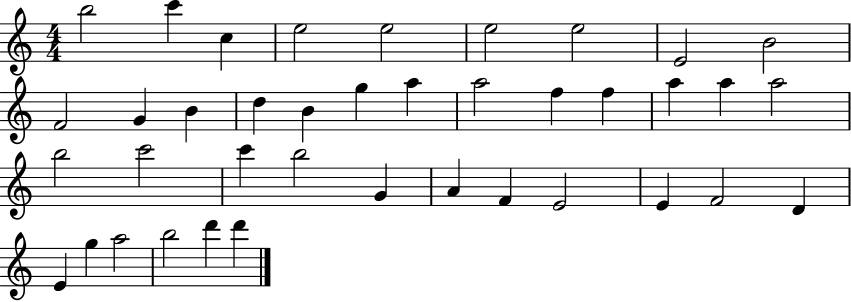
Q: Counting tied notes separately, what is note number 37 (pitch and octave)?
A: B5